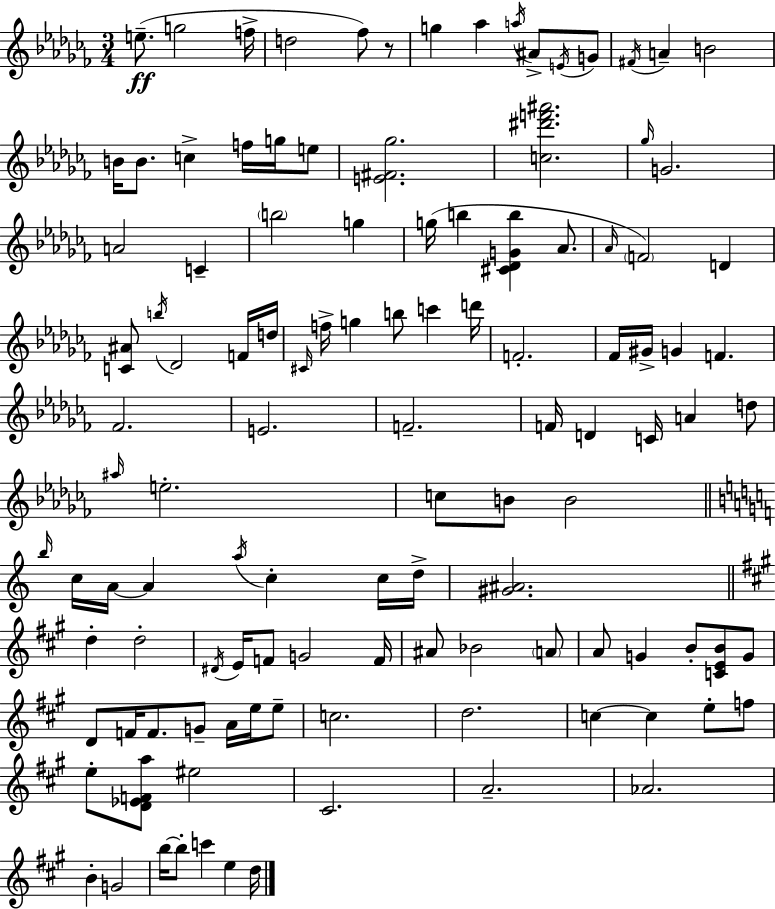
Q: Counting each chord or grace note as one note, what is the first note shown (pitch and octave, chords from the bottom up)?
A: E5